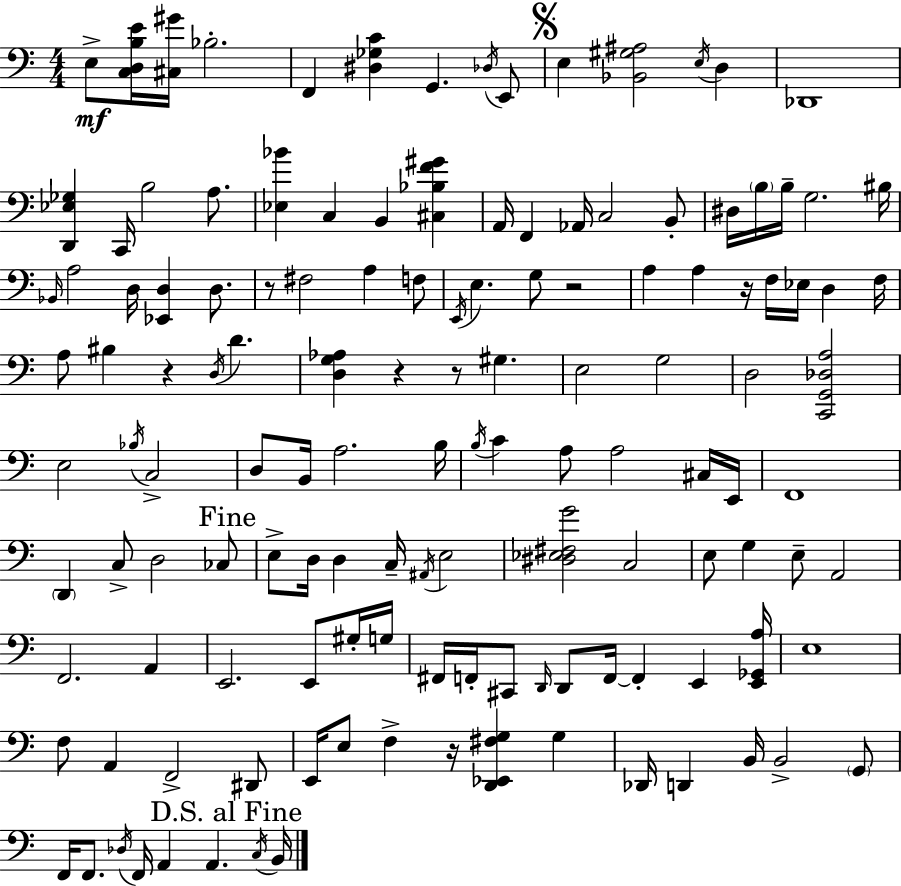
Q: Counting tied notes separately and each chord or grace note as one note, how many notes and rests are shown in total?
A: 134